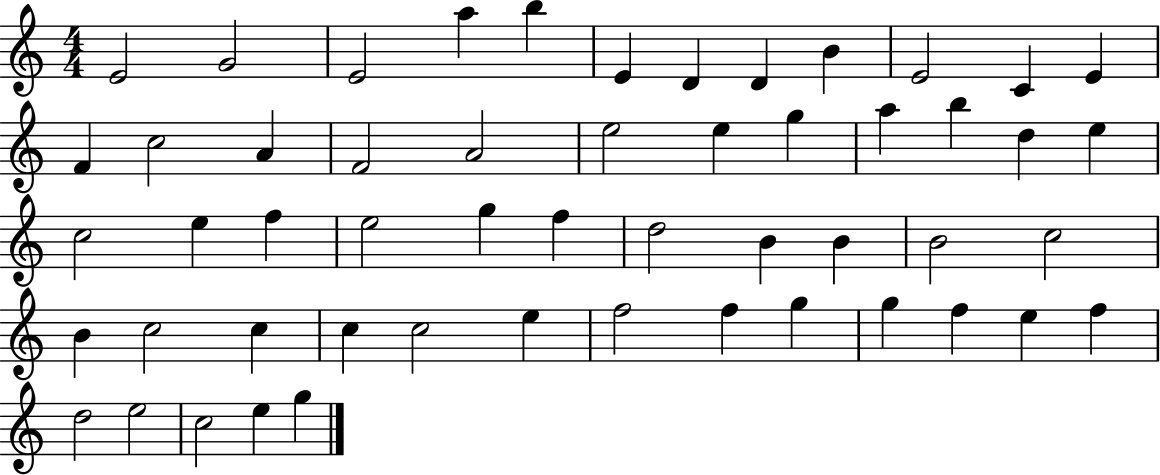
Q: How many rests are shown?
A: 0